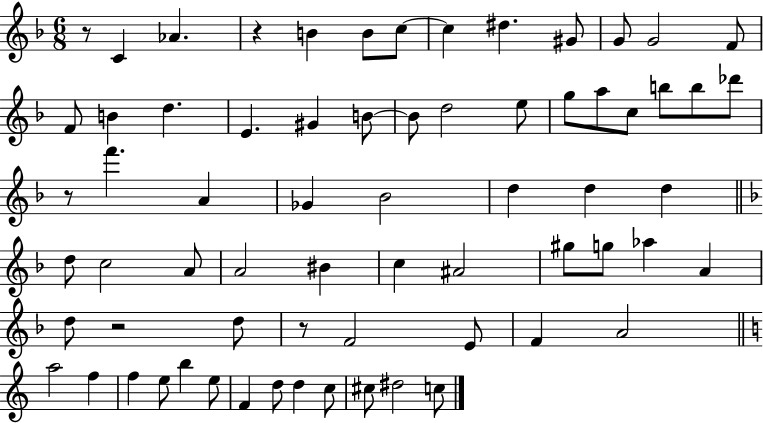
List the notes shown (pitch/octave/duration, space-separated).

R/e C4/q Ab4/q. R/q B4/q B4/e C5/e C5/q D#5/q. G#4/e G4/e G4/h F4/e F4/e B4/q D5/q. E4/q. G#4/q B4/e B4/e D5/h E5/e G5/e A5/e C5/e B5/e B5/e Db6/e R/e F6/q. A4/q Gb4/q Bb4/h D5/q D5/q D5/q D5/e C5/h A4/e A4/h B#4/q C5/q A#4/h G#5/e G5/e Ab5/q A4/q D5/e R/h D5/e R/e F4/h E4/e F4/q A4/h A5/h F5/q F5/q E5/e B5/q E5/e F4/q D5/e D5/q C5/e C#5/e D#5/h C5/e